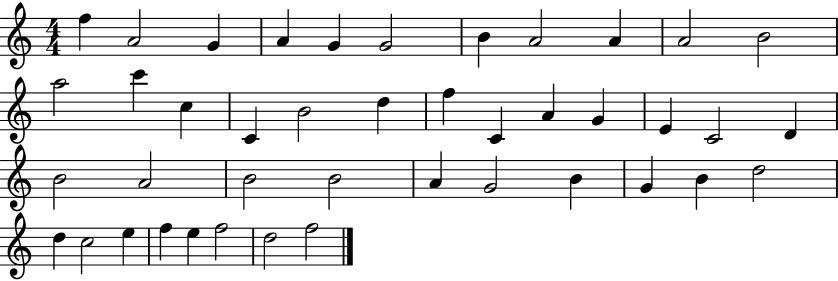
{
  \clef treble
  \numericTimeSignature
  \time 4/4
  \key c \major
  f''4 a'2 g'4 | a'4 g'4 g'2 | b'4 a'2 a'4 | a'2 b'2 | \break a''2 c'''4 c''4 | c'4 b'2 d''4 | f''4 c'4 a'4 g'4 | e'4 c'2 d'4 | \break b'2 a'2 | b'2 b'2 | a'4 g'2 b'4 | g'4 b'4 d''2 | \break d''4 c''2 e''4 | f''4 e''4 f''2 | d''2 f''2 | \bar "|."
}